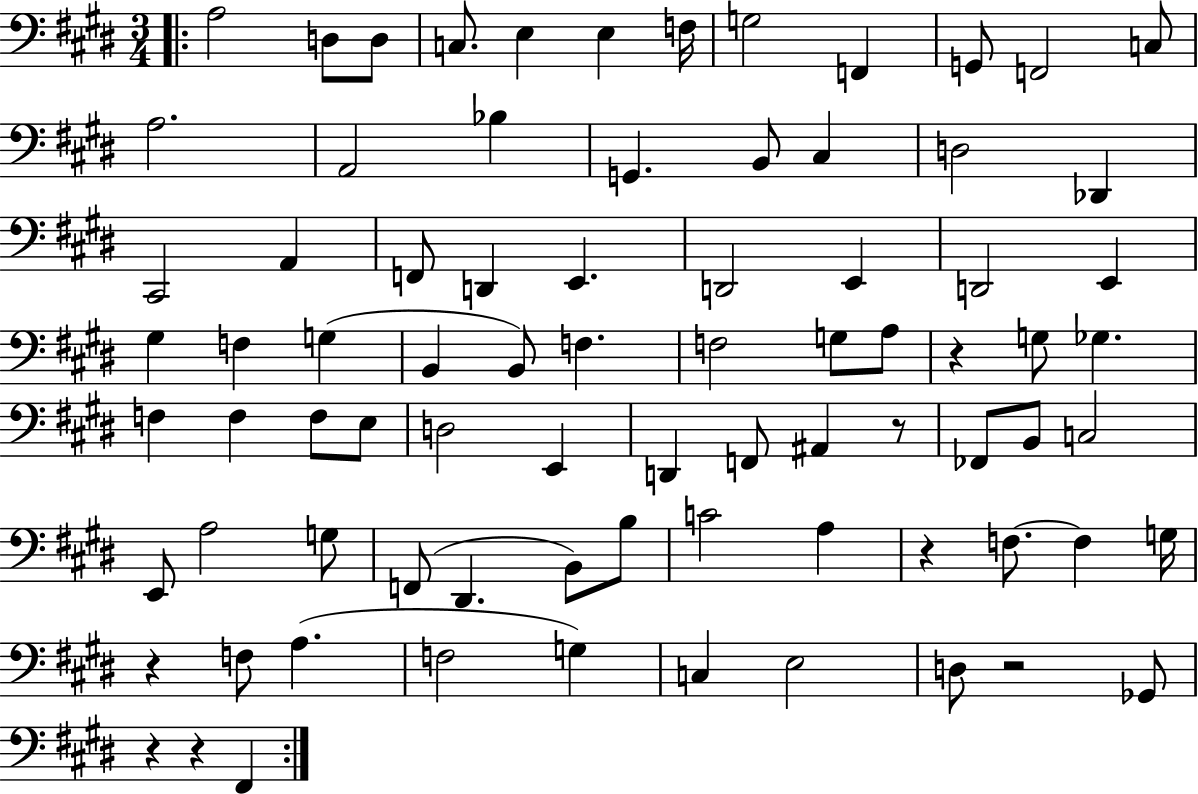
{
  \clef bass
  \numericTimeSignature
  \time 3/4
  \key e \major
  \repeat volta 2 { \bar ".|:" a2 d8 d8 | c8. e4 e4 f16 | g2 f,4 | g,8 f,2 c8 | \break a2. | a,2 bes4 | g,4. b,8 cis4 | d2 des,4 | \break cis,2 a,4 | f,8 d,4 e,4. | d,2 e,4 | d,2 e,4 | \break gis4 f4 g4( | b,4 b,8) f4. | f2 g8 a8 | r4 g8 ges4. | \break f4 f4 f8 e8 | d2 e,4 | d,4 f,8 ais,4 r8 | fes,8 b,8 c2 | \break e,8 a2 g8 | f,8( dis,4. b,8) b8 | c'2 a4 | r4 f8.~ f4 g16 | \break r4 f8 a4.( | f2 g4) | c4 e2 | d8 r2 ges,8 | \break r4 r4 fis,4 | }
}